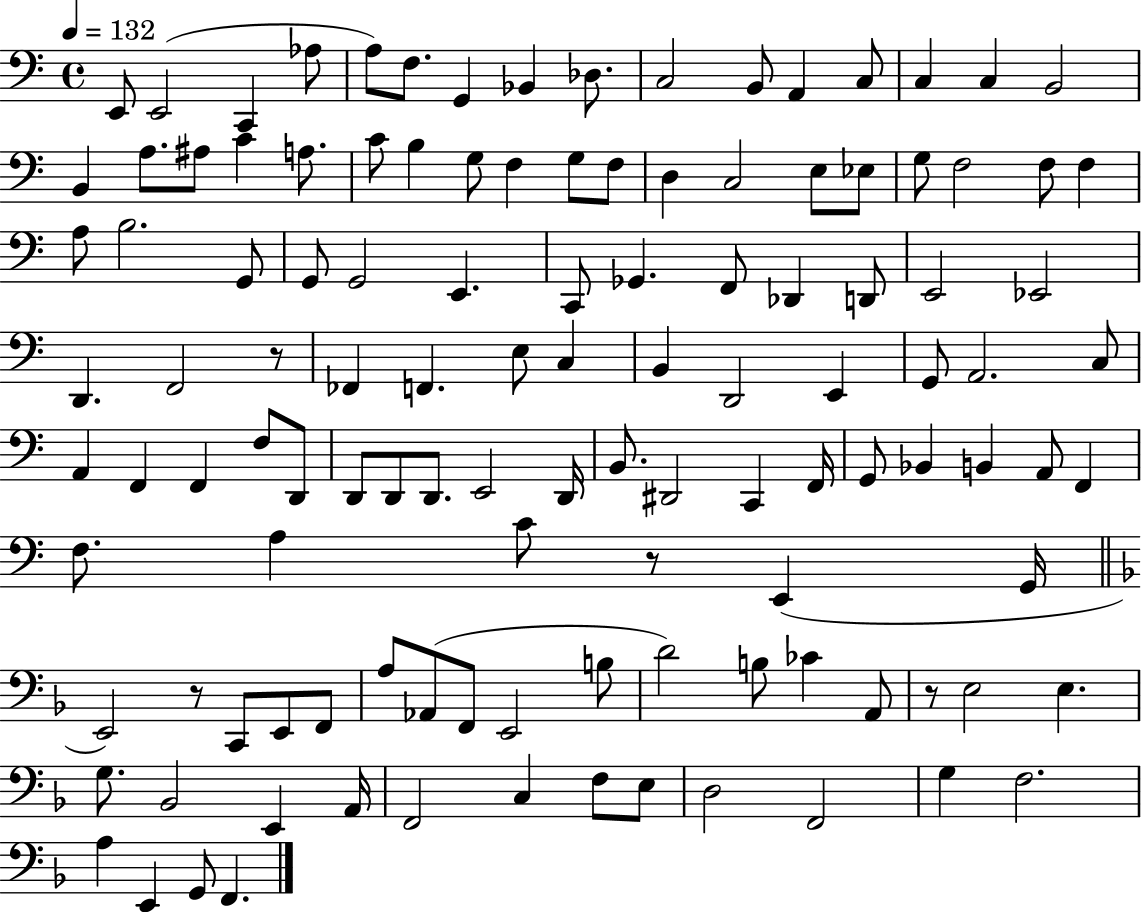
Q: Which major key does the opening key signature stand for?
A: C major